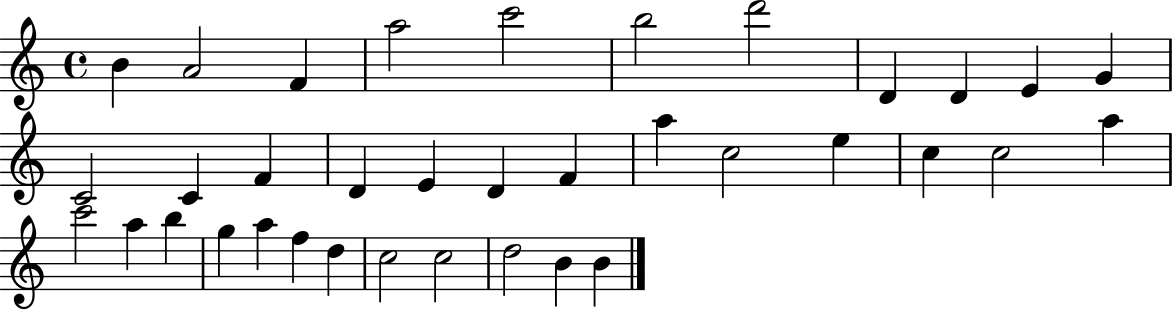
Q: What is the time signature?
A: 4/4